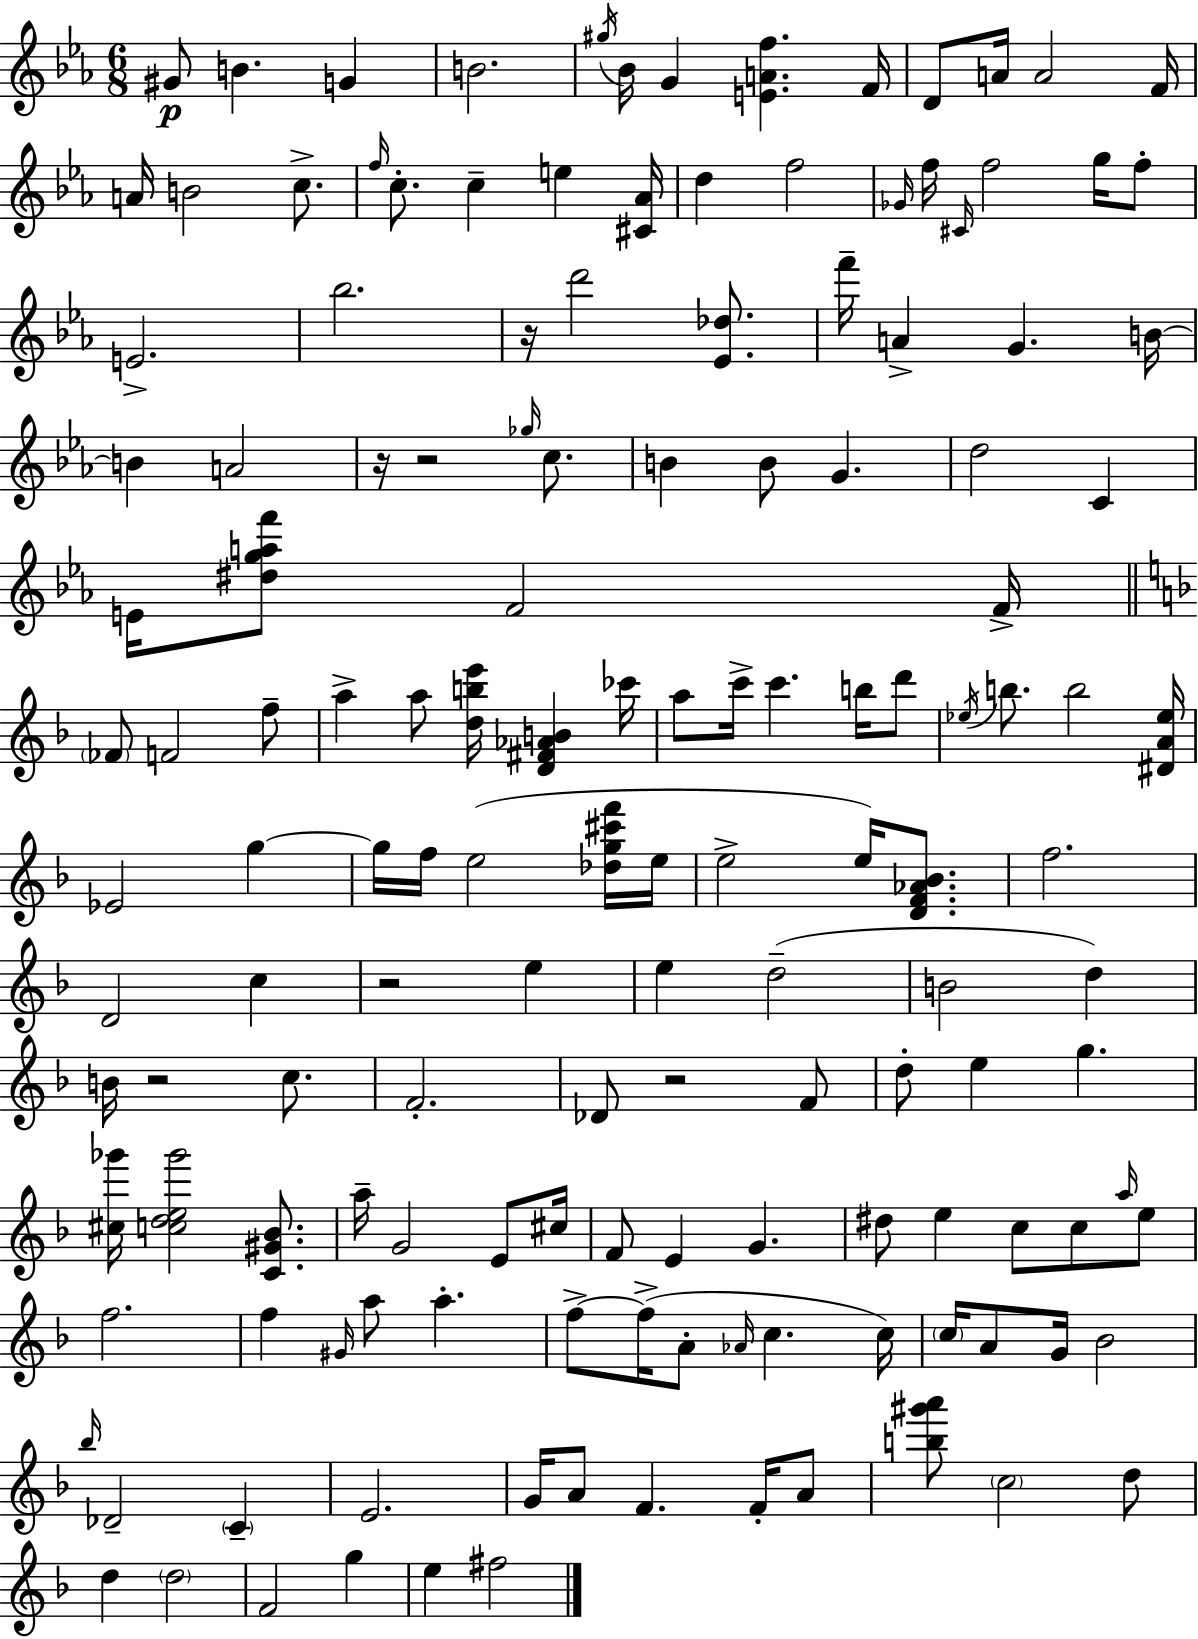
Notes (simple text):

G#4/e B4/q. G4/q B4/h. {G#5/s} Bb4/s G4/q [E4,A4,F5]/q. F4/s D4/e A4/s A4/h F4/s A4/s B4/h C5/e. {F5/s} C5/e. C5/q E5/q [C#4,Ab4]/s D5/q F5/h {Gb4/s} F5/s {C#4/s} F5/h G5/s F5/e E4/h. Bb5/h. R/s D6/h [Eb4,Db5]/e. F6/s A4/q G4/q. B4/s B4/q A4/h R/s R/h {Gb5/s} C5/e. B4/q B4/e G4/q. D5/h C4/q E4/s [D#5,G5,A5,F6]/e F4/h F4/s Fb4/e F4/h F5/e A5/q A5/e [D5,B5,E6]/s [D4,F#4,Ab4,B4]/q Cb6/s A5/e C6/s C6/q. B5/s D6/e {Eb5/s} B5/e. B5/h [D#4,A4,Eb5]/s Eb4/h G5/q G5/s F5/s E5/h [Db5,G5,C#6,F6]/s E5/s E5/h E5/s [D4,F4,Ab4,Bb4]/e. F5/h. D4/h C5/q R/h E5/q E5/q D5/h B4/h D5/q B4/s R/h C5/e. F4/h. Db4/e R/h F4/e D5/e E5/q G5/q. [C#5,Gb6]/s [C5,D5,E5,Gb6]/h [C4,G#4,Bb4]/e. A5/s G4/h E4/e C#5/s F4/e E4/q G4/q. D#5/e E5/q C5/e C5/e {A5/s} E5/e F5/h. F5/q {G#4/s} A5/e A5/q. F5/e F5/s A4/e {Ab4/s} C5/q. C5/s C5/s A4/e G4/s Bb4/h {Bb5/s} Db4/h C4/q E4/h. G4/s A4/e F4/q. F4/s A4/e [B5,G#6,A6]/e C5/h D5/e D5/q D5/h F4/h G5/q E5/q F#5/h